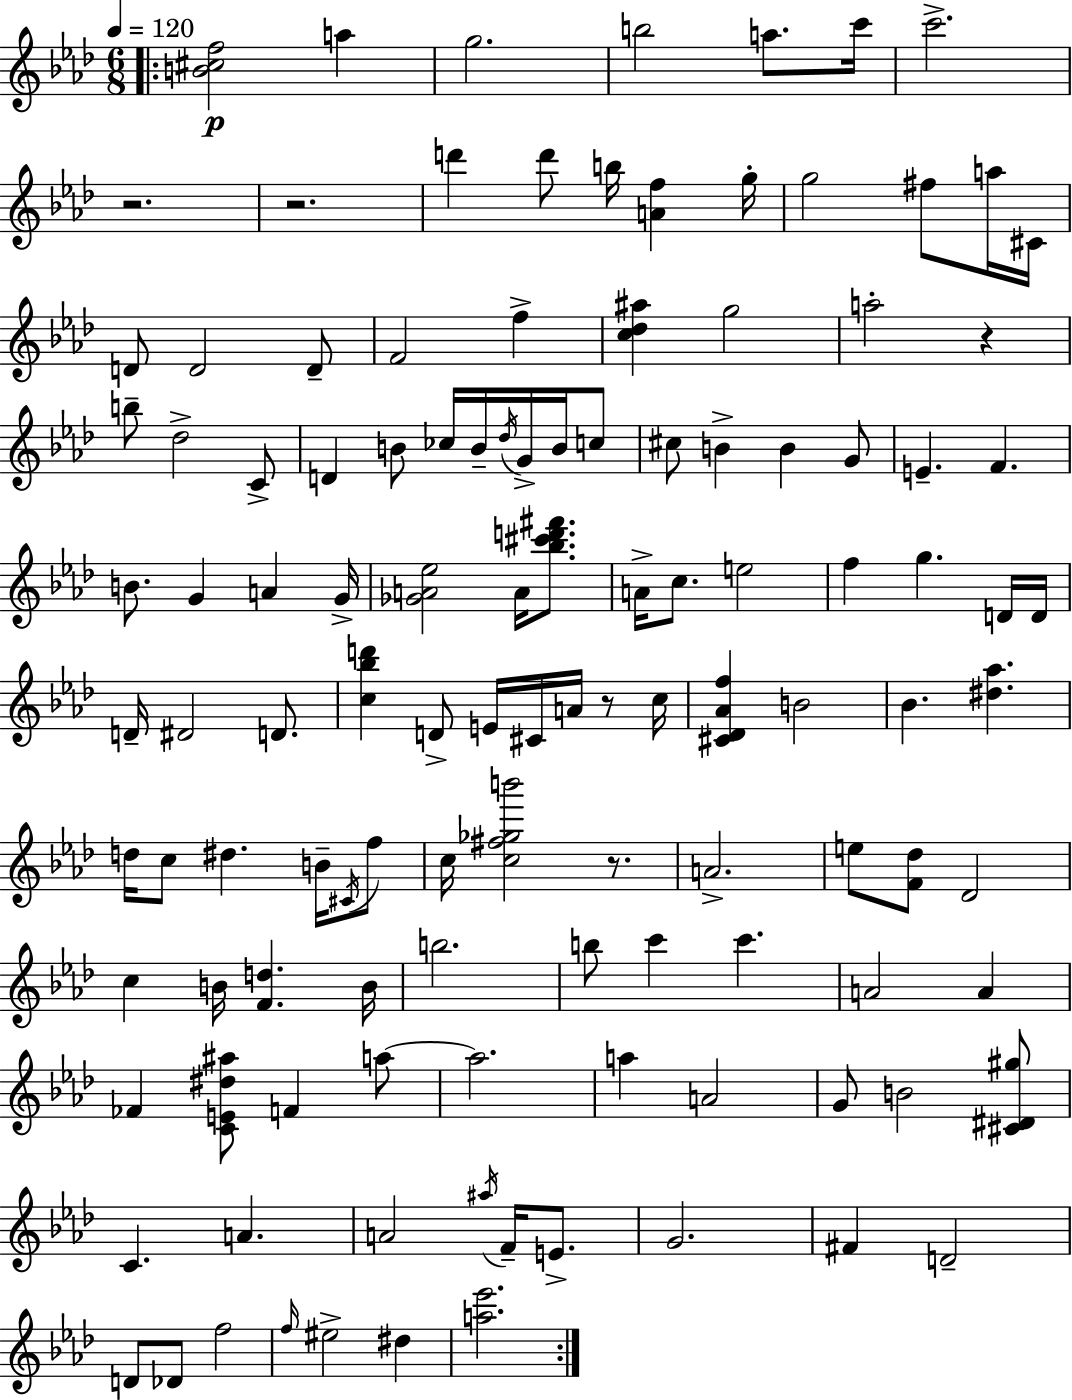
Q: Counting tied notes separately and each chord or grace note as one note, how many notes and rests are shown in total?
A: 121